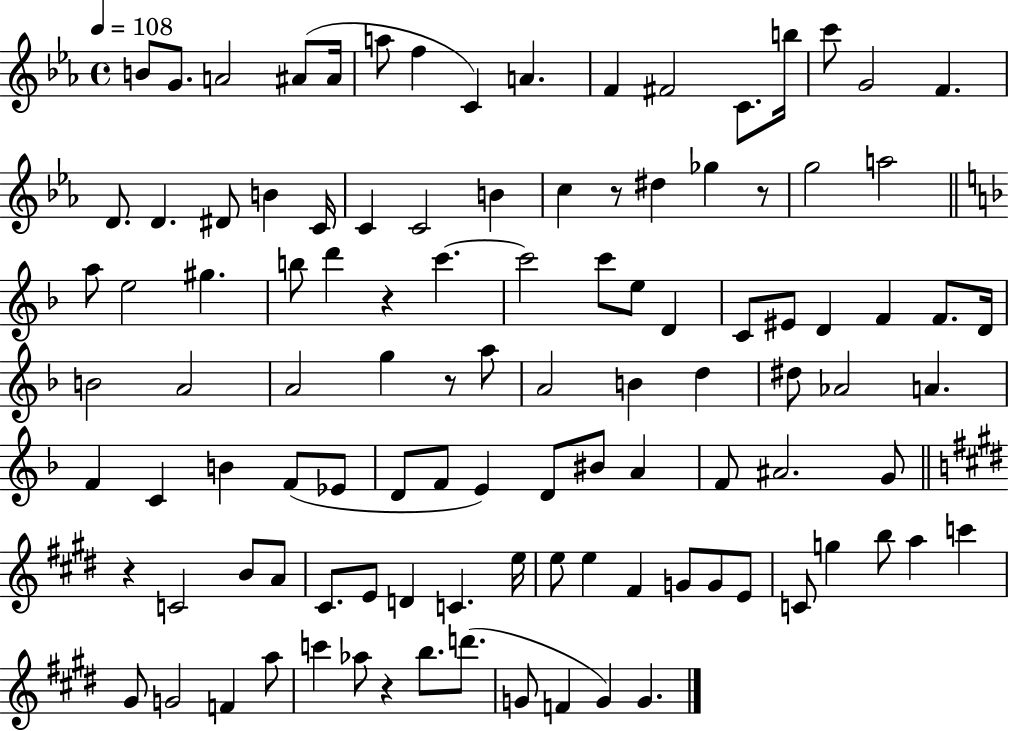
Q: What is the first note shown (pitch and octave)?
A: B4